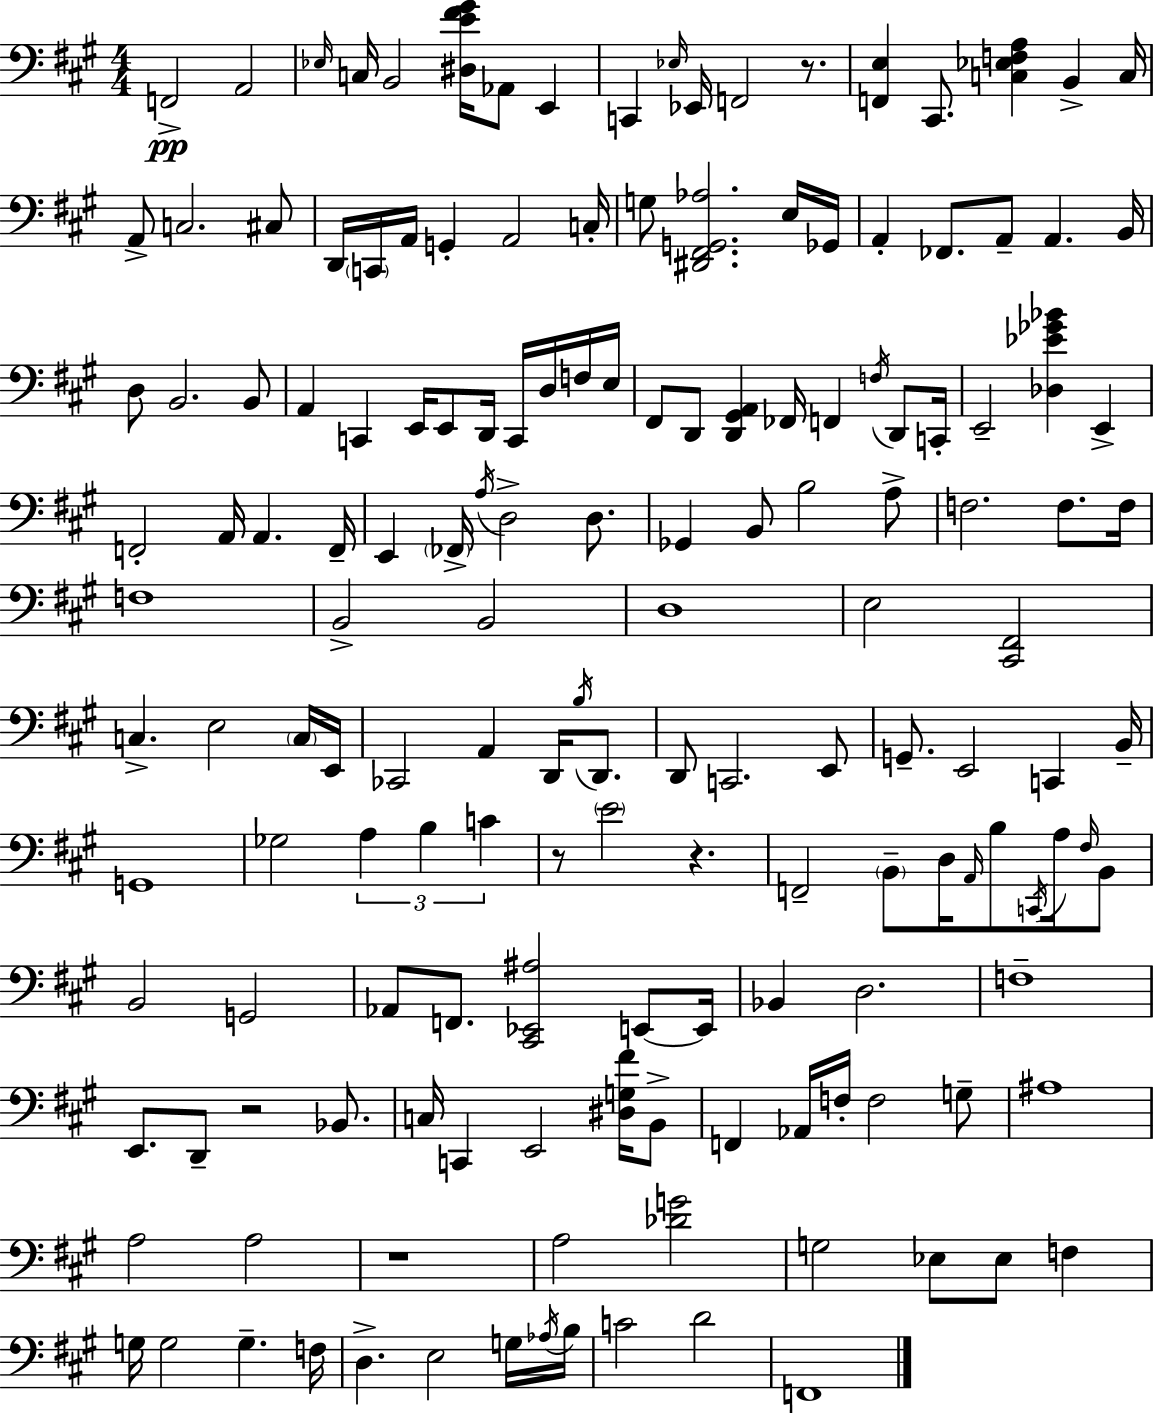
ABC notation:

X:1
T:
M:4/4
L:1/8
K:A clef=bass
!pp!!accent!=F,,4 A,,4 | {_E,/2} =C,/2 B,,4 [^D,=EFG]/2 _A,, =E,,2 | =C,,2 {_E,/2} _E,,/2 =F,,4 z3/2 | [=F,,E,]2 C,,3/2 [=C,_E,=F,A,]2 !accent!B,,2 =C,/2 |
!accent!A,, =C,6 ^C, | D,,/2 =C,,/2 A,,/2 .=G,,2 A,,4 .=C,/2 | =G, [^D,,F,,=G,,_A,]6 E,/2 _G,,/2 | .A,,2 _F,,3/2 !tenuto!A,, A,,3 B,,/2 |
D, B,,6 B,, | A,,2 =C,,2 E,,/2 E,, D,,/2 =C,,/2 D,/2 =F,/2 E,/2 | F,, D,, [D,,G,,A,,]2 _F,,/2 =F,,2 {/=F,/2} D,, .=C,,/2 | !tenuto!E,,4 [_D,_E_G_B]2 !accent!=E,,2 |
.=F,,4 A,,/2 A,,3 !tenuto!=F,,/2 | E,,2 !accent!_F,,/2 {/A,/2} !accent!D,4 D,3/2 | _G,,2 B,, B,4 !accent!A, | =F,6 =F,3/2 =F,/2 |
=F,8 | !accent!B,,4 B,,4 | D,8 | E,4 [C,,F,,]4 |
!accent!=C,3 E,4 =C,/2 E,,/2 | _C,,4 A,,2 D,,/2 {/B,/2} D,,3/2 | D,, =C,,6 E,, | !tenuto!=G,,3/2 E,,4 =C,,2 !tenuto!B,,/2 |
=G,,8 | _G,4 (3A,2 B,2 =C2 | z E4 z3 | !tenuto!=F,,4 !tenuto!B,, D,/2 {A,,/2} B, {/=C,,/2} A,/2 {^F,/2} B,, |
B,,4 =G,,4 | _A,, =F,,3/2 [C,,_E,,^A,]4 =E,,- =E,,/2 | _B,,2 D,6 | !tenuto!=F,8 |
E,,3/2 !tenuto!D,, z4 _B,,3/2 | =C,/2 =C,,2 E,,4 [^D,=G,F]/2 !accent!B,, | =F,,2 _A,,/2 .=F,/2 =F,4 !tenuto!=G, | ^A,8 |
A,4 A,4 | z8 | A,4 [_D=G]4 | =G,4 _E, _E, =F,2 |
=G,/2 =G,4 !tenuto!=G,3 =F,/2 | !accent!D,3 E,4 =G,/2 {/_A,/2} B,/2 | =C4 D4 | =F,,8 |]